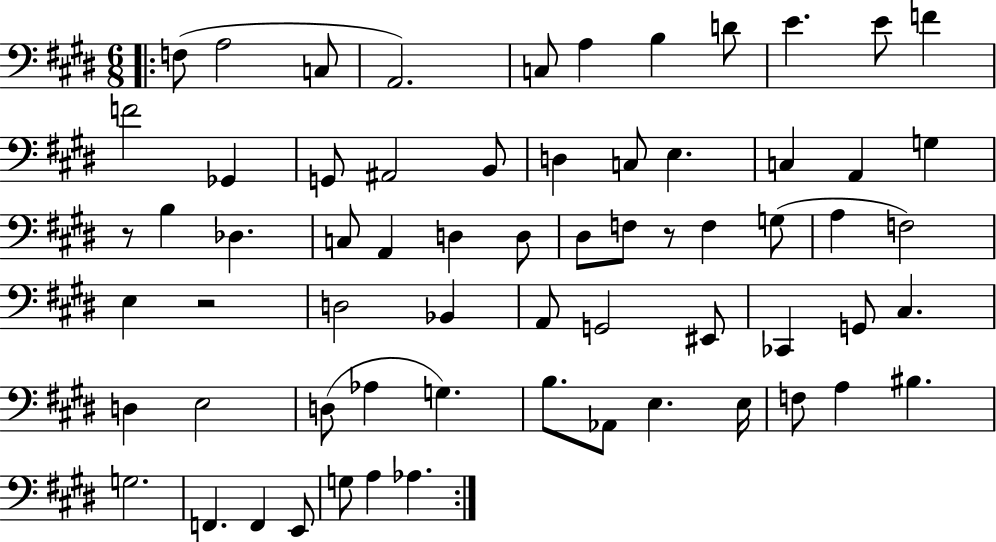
{
  \clef bass
  \numericTimeSignature
  \time 6/8
  \key e \major
  \repeat volta 2 { \bar ".|:" f8( a2 c8 | a,2.) | c8 a4 b4 d'8 | e'4. e'8 f'4 | \break f'2 ges,4 | g,8 ais,2 b,8 | d4 c8 e4. | c4 a,4 g4 | \break r8 b4 des4. | c8 a,4 d4 d8 | dis8 f8 r8 f4 g8( | a4 f2) | \break e4 r2 | d2 bes,4 | a,8 g,2 eis,8 | ces,4 g,8 cis4. | \break d4 e2 | d8( aes4 g4.) | b8. aes,8 e4. e16 | f8 a4 bis4. | \break g2. | f,4. f,4 e,8 | g8 a4 aes4. | }
}